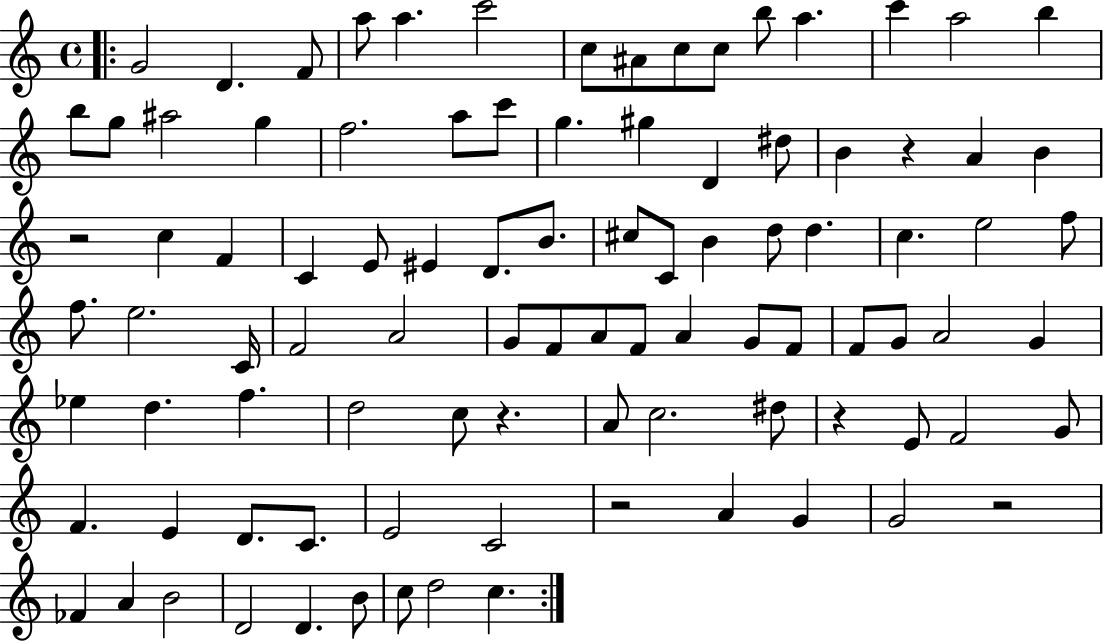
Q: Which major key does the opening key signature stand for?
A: C major